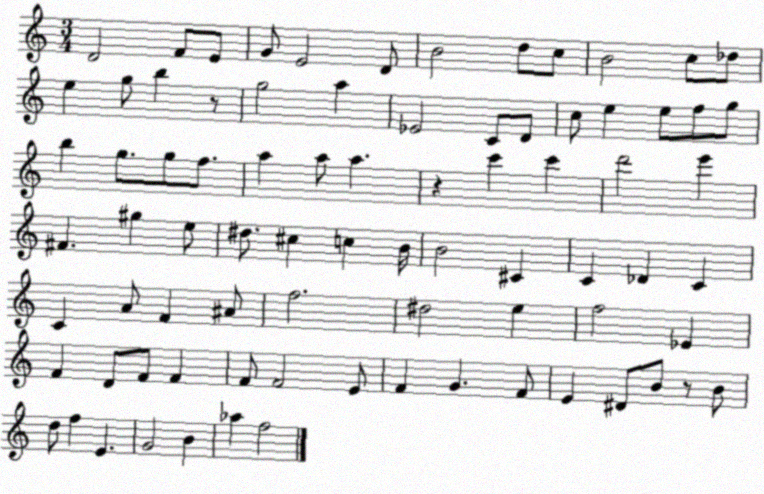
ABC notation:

X:1
T:
M:3/4
L:1/8
K:C
D4 F E | G E4 D | B4 d c | B4 c _d |
e2 g b2 z | g4 a2 | _E4 C D | c e2 e f g |
b2 g3/2 g f3/2 | a2 a a3 | z2 c'2 c'2 | d'4 e'2 |
^F3 ^g2 e | ^d3/2 ^c2 =c2 B/2 | B4 ^C2 | C2 _D2 C2 |
C2 A F2 ^A | f6 | ^d4 e2 | f4 _E2 |
F2 D F F2 | F F4 E | F2 G3 F | E2 ^D B z B |
d f2 E3 | G4 B2 | _a2 f4 |]